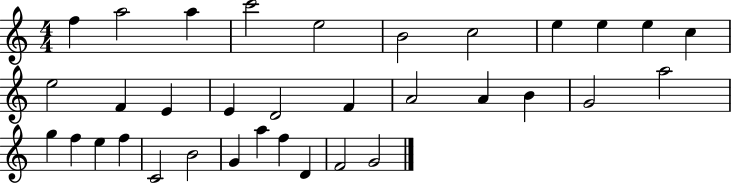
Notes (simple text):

F5/q A5/h A5/q C6/h E5/h B4/h C5/h E5/q E5/q E5/q C5/q E5/h F4/q E4/q E4/q D4/h F4/q A4/h A4/q B4/q G4/h A5/h G5/q F5/q E5/q F5/q C4/h B4/h G4/q A5/q F5/q D4/q F4/h G4/h